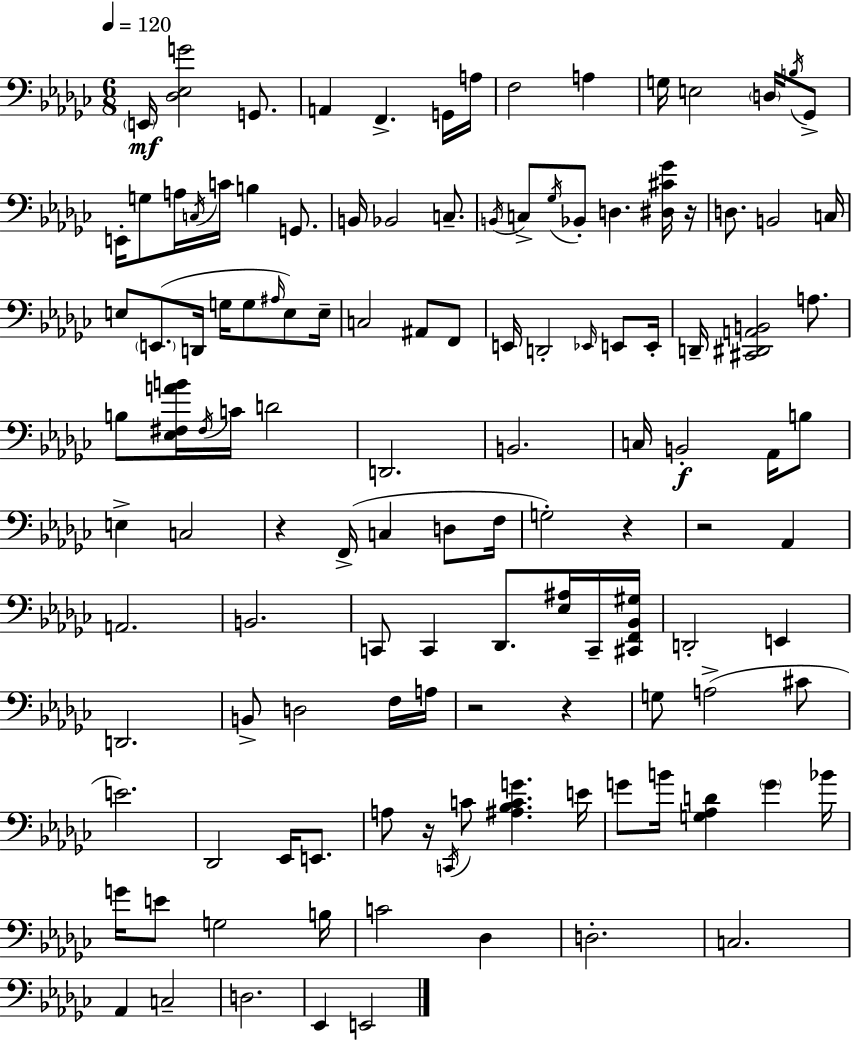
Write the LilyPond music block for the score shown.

{
  \clef bass
  \numericTimeSignature
  \time 6/8
  \key ees \minor
  \tempo 4 = 120
  \parenthesize e,16\mf <des ees g'>2 g,8. | a,4 f,4.-> g,16 a16 | f2 a4 | g16 e2 \parenthesize d16 \acciaccatura { b16 } ges,8-> | \break e,16-. g8 a16 \acciaccatura { c16 } c'16 b4 g,8. | b,16 bes,2 c8.-- | \acciaccatura { b,16 } c8-> \acciaccatura { ges16 } bes,8-. d4. <dis cis' ges'>16 r16 | d8. b,2 c16 | \break e8 \parenthesize e,8.( d,16 g16 g8 \grace { ais16 }) e8 e16-- | c2 ais,8 f,8 | e,16 d,2-. \grace { ees,16 } e,8 e,16-. | d,16-- <cis, dis, a, b,>2 a8. | \break b8 <ees fis a' b'>16 \acciaccatura { fis16 } c'16 d'2 | d,2. | b,2. | c16 b,2-.\f aes,16 b8 | \break e4-> c2 | r4 f,16->( c4 d8 f16 | g2-.) r4 | r2 aes,4 | \break a,2. | b,2. | c,8 c,4 des,8. <ees ais>16 c,16-- <cis, f, bes, gis>16 | d,2-. e,4 | \break d,2. | b,8-> d2 f16 a16 | r2 r4 | g8 a2->( cis'8 | \break e'2.) | des,2 ees,16 e,8. | a8 r16 \acciaccatura { c,16 } c'8 <ais bes c' g'>4. e'16 | g'8 b'16 <g aes d'>4 \parenthesize g'4 bes'16 | \break g'16 e'8 g2 b16 | c'2 des4 | d2.-. | c2. | \break aes,4 c2-- | d2. | ees,4 e,2 | \bar "|."
}